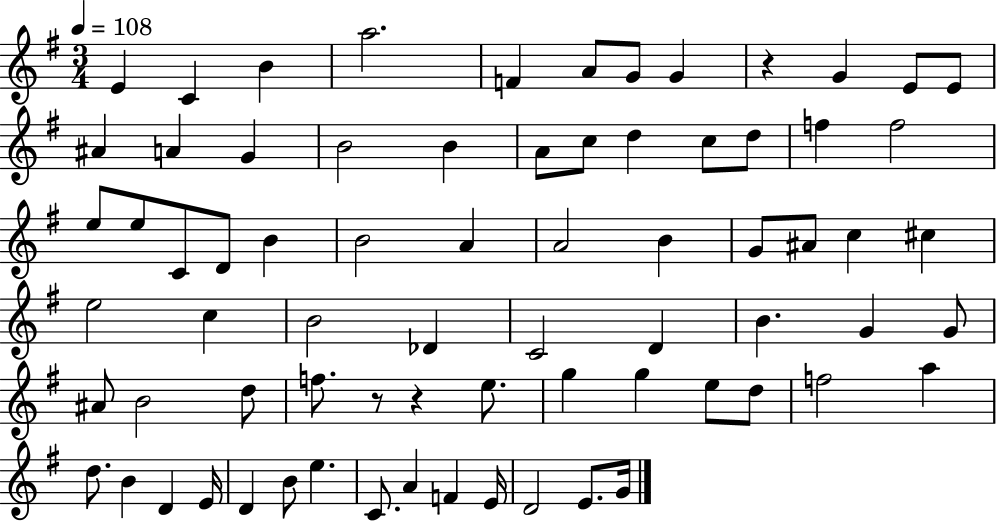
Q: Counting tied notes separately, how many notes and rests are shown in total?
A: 73